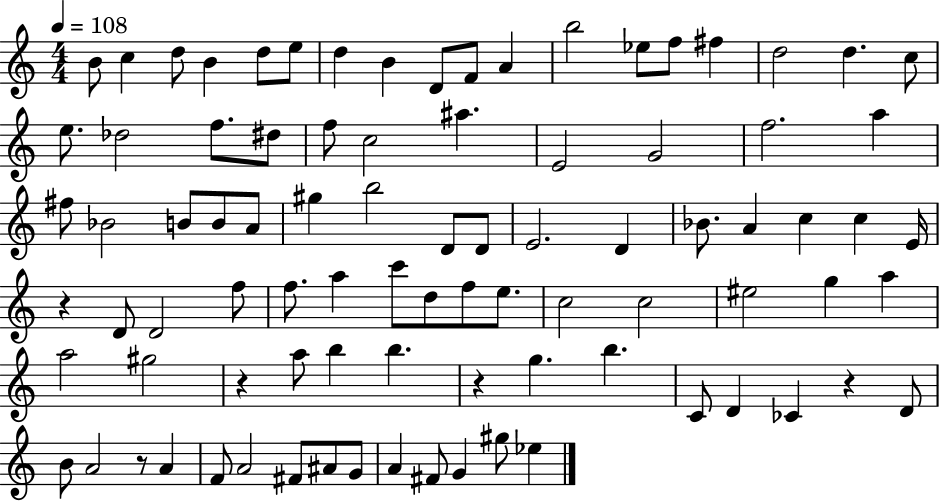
{
  \clef treble
  \numericTimeSignature
  \time 4/4
  \key c \major
  \tempo 4 = 108
  b'8 c''4 d''8 b'4 d''8 e''8 | d''4 b'4 d'8 f'8 a'4 | b''2 ees''8 f''8 fis''4 | d''2 d''4. c''8 | \break e''8. des''2 f''8. dis''8 | f''8 c''2 ais''4. | e'2 g'2 | f''2. a''4 | \break fis''8 bes'2 b'8 b'8 a'8 | gis''4 b''2 d'8 d'8 | e'2. d'4 | bes'8. a'4 c''4 c''4 e'16 | \break r4 d'8 d'2 f''8 | f''8. a''4 c'''8 d''8 f''8 e''8. | c''2 c''2 | eis''2 g''4 a''4 | \break a''2 gis''2 | r4 a''8 b''4 b''4. | r4 g''4. b''4. | c'8 d'4 ces'4 r4 d'8 | \break b'8 a'2 r8 a'4 | f'8 a'2 fis'8 ais'8 g'8 | a'4 fis'8 g'4 gis''8 ees''4 | \bar "|."
}